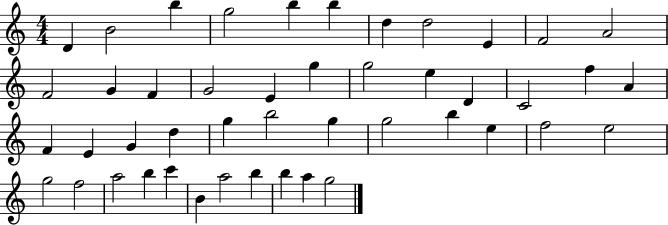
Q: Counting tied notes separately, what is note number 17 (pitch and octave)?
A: G5